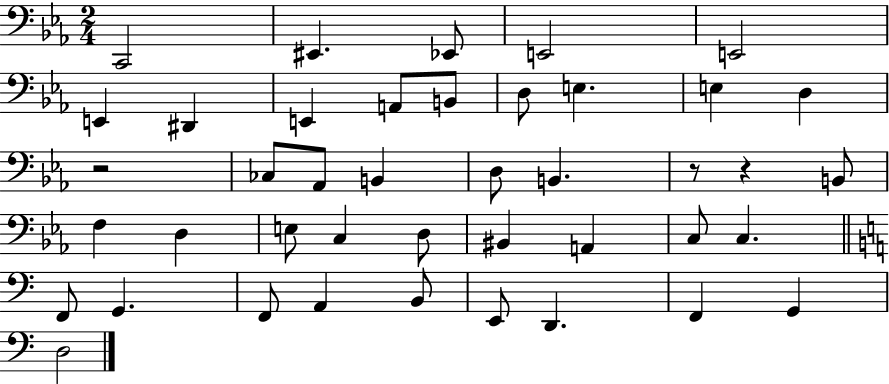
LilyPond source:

{
  \clef bass
  \numericTimeSignature
  \time 2/4
  \key ees \major
  c,2 | eis,4. ees,8 | e,2 | e,2 | \break e,4 dis,4 | e,4 a,8 b,8 | d8 e4. | e4 d4 | \break r2 | ces8 aes,8 b,4 | d8 b,4. | r8 r4 b,8 | \break f4 d4 | e8 c4 d8 | bis,4 a,4 | c8 c4. | \break \bar "||" \break \key c \major f,8 g,4. | f,8 a,4 b,8 | e,8 d,4. | f,4 g,4 | \break d2 | \bar "|."
}